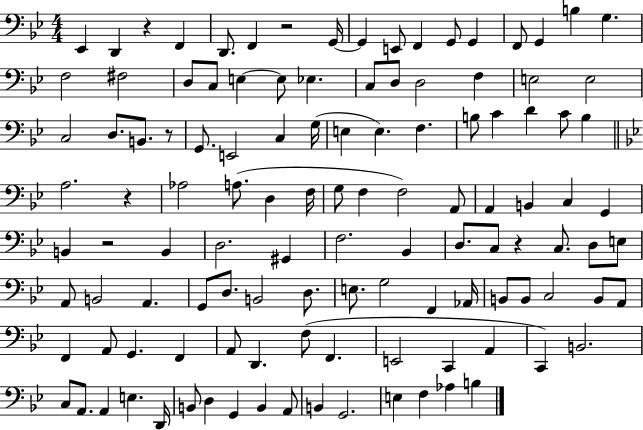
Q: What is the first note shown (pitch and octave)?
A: Eb2